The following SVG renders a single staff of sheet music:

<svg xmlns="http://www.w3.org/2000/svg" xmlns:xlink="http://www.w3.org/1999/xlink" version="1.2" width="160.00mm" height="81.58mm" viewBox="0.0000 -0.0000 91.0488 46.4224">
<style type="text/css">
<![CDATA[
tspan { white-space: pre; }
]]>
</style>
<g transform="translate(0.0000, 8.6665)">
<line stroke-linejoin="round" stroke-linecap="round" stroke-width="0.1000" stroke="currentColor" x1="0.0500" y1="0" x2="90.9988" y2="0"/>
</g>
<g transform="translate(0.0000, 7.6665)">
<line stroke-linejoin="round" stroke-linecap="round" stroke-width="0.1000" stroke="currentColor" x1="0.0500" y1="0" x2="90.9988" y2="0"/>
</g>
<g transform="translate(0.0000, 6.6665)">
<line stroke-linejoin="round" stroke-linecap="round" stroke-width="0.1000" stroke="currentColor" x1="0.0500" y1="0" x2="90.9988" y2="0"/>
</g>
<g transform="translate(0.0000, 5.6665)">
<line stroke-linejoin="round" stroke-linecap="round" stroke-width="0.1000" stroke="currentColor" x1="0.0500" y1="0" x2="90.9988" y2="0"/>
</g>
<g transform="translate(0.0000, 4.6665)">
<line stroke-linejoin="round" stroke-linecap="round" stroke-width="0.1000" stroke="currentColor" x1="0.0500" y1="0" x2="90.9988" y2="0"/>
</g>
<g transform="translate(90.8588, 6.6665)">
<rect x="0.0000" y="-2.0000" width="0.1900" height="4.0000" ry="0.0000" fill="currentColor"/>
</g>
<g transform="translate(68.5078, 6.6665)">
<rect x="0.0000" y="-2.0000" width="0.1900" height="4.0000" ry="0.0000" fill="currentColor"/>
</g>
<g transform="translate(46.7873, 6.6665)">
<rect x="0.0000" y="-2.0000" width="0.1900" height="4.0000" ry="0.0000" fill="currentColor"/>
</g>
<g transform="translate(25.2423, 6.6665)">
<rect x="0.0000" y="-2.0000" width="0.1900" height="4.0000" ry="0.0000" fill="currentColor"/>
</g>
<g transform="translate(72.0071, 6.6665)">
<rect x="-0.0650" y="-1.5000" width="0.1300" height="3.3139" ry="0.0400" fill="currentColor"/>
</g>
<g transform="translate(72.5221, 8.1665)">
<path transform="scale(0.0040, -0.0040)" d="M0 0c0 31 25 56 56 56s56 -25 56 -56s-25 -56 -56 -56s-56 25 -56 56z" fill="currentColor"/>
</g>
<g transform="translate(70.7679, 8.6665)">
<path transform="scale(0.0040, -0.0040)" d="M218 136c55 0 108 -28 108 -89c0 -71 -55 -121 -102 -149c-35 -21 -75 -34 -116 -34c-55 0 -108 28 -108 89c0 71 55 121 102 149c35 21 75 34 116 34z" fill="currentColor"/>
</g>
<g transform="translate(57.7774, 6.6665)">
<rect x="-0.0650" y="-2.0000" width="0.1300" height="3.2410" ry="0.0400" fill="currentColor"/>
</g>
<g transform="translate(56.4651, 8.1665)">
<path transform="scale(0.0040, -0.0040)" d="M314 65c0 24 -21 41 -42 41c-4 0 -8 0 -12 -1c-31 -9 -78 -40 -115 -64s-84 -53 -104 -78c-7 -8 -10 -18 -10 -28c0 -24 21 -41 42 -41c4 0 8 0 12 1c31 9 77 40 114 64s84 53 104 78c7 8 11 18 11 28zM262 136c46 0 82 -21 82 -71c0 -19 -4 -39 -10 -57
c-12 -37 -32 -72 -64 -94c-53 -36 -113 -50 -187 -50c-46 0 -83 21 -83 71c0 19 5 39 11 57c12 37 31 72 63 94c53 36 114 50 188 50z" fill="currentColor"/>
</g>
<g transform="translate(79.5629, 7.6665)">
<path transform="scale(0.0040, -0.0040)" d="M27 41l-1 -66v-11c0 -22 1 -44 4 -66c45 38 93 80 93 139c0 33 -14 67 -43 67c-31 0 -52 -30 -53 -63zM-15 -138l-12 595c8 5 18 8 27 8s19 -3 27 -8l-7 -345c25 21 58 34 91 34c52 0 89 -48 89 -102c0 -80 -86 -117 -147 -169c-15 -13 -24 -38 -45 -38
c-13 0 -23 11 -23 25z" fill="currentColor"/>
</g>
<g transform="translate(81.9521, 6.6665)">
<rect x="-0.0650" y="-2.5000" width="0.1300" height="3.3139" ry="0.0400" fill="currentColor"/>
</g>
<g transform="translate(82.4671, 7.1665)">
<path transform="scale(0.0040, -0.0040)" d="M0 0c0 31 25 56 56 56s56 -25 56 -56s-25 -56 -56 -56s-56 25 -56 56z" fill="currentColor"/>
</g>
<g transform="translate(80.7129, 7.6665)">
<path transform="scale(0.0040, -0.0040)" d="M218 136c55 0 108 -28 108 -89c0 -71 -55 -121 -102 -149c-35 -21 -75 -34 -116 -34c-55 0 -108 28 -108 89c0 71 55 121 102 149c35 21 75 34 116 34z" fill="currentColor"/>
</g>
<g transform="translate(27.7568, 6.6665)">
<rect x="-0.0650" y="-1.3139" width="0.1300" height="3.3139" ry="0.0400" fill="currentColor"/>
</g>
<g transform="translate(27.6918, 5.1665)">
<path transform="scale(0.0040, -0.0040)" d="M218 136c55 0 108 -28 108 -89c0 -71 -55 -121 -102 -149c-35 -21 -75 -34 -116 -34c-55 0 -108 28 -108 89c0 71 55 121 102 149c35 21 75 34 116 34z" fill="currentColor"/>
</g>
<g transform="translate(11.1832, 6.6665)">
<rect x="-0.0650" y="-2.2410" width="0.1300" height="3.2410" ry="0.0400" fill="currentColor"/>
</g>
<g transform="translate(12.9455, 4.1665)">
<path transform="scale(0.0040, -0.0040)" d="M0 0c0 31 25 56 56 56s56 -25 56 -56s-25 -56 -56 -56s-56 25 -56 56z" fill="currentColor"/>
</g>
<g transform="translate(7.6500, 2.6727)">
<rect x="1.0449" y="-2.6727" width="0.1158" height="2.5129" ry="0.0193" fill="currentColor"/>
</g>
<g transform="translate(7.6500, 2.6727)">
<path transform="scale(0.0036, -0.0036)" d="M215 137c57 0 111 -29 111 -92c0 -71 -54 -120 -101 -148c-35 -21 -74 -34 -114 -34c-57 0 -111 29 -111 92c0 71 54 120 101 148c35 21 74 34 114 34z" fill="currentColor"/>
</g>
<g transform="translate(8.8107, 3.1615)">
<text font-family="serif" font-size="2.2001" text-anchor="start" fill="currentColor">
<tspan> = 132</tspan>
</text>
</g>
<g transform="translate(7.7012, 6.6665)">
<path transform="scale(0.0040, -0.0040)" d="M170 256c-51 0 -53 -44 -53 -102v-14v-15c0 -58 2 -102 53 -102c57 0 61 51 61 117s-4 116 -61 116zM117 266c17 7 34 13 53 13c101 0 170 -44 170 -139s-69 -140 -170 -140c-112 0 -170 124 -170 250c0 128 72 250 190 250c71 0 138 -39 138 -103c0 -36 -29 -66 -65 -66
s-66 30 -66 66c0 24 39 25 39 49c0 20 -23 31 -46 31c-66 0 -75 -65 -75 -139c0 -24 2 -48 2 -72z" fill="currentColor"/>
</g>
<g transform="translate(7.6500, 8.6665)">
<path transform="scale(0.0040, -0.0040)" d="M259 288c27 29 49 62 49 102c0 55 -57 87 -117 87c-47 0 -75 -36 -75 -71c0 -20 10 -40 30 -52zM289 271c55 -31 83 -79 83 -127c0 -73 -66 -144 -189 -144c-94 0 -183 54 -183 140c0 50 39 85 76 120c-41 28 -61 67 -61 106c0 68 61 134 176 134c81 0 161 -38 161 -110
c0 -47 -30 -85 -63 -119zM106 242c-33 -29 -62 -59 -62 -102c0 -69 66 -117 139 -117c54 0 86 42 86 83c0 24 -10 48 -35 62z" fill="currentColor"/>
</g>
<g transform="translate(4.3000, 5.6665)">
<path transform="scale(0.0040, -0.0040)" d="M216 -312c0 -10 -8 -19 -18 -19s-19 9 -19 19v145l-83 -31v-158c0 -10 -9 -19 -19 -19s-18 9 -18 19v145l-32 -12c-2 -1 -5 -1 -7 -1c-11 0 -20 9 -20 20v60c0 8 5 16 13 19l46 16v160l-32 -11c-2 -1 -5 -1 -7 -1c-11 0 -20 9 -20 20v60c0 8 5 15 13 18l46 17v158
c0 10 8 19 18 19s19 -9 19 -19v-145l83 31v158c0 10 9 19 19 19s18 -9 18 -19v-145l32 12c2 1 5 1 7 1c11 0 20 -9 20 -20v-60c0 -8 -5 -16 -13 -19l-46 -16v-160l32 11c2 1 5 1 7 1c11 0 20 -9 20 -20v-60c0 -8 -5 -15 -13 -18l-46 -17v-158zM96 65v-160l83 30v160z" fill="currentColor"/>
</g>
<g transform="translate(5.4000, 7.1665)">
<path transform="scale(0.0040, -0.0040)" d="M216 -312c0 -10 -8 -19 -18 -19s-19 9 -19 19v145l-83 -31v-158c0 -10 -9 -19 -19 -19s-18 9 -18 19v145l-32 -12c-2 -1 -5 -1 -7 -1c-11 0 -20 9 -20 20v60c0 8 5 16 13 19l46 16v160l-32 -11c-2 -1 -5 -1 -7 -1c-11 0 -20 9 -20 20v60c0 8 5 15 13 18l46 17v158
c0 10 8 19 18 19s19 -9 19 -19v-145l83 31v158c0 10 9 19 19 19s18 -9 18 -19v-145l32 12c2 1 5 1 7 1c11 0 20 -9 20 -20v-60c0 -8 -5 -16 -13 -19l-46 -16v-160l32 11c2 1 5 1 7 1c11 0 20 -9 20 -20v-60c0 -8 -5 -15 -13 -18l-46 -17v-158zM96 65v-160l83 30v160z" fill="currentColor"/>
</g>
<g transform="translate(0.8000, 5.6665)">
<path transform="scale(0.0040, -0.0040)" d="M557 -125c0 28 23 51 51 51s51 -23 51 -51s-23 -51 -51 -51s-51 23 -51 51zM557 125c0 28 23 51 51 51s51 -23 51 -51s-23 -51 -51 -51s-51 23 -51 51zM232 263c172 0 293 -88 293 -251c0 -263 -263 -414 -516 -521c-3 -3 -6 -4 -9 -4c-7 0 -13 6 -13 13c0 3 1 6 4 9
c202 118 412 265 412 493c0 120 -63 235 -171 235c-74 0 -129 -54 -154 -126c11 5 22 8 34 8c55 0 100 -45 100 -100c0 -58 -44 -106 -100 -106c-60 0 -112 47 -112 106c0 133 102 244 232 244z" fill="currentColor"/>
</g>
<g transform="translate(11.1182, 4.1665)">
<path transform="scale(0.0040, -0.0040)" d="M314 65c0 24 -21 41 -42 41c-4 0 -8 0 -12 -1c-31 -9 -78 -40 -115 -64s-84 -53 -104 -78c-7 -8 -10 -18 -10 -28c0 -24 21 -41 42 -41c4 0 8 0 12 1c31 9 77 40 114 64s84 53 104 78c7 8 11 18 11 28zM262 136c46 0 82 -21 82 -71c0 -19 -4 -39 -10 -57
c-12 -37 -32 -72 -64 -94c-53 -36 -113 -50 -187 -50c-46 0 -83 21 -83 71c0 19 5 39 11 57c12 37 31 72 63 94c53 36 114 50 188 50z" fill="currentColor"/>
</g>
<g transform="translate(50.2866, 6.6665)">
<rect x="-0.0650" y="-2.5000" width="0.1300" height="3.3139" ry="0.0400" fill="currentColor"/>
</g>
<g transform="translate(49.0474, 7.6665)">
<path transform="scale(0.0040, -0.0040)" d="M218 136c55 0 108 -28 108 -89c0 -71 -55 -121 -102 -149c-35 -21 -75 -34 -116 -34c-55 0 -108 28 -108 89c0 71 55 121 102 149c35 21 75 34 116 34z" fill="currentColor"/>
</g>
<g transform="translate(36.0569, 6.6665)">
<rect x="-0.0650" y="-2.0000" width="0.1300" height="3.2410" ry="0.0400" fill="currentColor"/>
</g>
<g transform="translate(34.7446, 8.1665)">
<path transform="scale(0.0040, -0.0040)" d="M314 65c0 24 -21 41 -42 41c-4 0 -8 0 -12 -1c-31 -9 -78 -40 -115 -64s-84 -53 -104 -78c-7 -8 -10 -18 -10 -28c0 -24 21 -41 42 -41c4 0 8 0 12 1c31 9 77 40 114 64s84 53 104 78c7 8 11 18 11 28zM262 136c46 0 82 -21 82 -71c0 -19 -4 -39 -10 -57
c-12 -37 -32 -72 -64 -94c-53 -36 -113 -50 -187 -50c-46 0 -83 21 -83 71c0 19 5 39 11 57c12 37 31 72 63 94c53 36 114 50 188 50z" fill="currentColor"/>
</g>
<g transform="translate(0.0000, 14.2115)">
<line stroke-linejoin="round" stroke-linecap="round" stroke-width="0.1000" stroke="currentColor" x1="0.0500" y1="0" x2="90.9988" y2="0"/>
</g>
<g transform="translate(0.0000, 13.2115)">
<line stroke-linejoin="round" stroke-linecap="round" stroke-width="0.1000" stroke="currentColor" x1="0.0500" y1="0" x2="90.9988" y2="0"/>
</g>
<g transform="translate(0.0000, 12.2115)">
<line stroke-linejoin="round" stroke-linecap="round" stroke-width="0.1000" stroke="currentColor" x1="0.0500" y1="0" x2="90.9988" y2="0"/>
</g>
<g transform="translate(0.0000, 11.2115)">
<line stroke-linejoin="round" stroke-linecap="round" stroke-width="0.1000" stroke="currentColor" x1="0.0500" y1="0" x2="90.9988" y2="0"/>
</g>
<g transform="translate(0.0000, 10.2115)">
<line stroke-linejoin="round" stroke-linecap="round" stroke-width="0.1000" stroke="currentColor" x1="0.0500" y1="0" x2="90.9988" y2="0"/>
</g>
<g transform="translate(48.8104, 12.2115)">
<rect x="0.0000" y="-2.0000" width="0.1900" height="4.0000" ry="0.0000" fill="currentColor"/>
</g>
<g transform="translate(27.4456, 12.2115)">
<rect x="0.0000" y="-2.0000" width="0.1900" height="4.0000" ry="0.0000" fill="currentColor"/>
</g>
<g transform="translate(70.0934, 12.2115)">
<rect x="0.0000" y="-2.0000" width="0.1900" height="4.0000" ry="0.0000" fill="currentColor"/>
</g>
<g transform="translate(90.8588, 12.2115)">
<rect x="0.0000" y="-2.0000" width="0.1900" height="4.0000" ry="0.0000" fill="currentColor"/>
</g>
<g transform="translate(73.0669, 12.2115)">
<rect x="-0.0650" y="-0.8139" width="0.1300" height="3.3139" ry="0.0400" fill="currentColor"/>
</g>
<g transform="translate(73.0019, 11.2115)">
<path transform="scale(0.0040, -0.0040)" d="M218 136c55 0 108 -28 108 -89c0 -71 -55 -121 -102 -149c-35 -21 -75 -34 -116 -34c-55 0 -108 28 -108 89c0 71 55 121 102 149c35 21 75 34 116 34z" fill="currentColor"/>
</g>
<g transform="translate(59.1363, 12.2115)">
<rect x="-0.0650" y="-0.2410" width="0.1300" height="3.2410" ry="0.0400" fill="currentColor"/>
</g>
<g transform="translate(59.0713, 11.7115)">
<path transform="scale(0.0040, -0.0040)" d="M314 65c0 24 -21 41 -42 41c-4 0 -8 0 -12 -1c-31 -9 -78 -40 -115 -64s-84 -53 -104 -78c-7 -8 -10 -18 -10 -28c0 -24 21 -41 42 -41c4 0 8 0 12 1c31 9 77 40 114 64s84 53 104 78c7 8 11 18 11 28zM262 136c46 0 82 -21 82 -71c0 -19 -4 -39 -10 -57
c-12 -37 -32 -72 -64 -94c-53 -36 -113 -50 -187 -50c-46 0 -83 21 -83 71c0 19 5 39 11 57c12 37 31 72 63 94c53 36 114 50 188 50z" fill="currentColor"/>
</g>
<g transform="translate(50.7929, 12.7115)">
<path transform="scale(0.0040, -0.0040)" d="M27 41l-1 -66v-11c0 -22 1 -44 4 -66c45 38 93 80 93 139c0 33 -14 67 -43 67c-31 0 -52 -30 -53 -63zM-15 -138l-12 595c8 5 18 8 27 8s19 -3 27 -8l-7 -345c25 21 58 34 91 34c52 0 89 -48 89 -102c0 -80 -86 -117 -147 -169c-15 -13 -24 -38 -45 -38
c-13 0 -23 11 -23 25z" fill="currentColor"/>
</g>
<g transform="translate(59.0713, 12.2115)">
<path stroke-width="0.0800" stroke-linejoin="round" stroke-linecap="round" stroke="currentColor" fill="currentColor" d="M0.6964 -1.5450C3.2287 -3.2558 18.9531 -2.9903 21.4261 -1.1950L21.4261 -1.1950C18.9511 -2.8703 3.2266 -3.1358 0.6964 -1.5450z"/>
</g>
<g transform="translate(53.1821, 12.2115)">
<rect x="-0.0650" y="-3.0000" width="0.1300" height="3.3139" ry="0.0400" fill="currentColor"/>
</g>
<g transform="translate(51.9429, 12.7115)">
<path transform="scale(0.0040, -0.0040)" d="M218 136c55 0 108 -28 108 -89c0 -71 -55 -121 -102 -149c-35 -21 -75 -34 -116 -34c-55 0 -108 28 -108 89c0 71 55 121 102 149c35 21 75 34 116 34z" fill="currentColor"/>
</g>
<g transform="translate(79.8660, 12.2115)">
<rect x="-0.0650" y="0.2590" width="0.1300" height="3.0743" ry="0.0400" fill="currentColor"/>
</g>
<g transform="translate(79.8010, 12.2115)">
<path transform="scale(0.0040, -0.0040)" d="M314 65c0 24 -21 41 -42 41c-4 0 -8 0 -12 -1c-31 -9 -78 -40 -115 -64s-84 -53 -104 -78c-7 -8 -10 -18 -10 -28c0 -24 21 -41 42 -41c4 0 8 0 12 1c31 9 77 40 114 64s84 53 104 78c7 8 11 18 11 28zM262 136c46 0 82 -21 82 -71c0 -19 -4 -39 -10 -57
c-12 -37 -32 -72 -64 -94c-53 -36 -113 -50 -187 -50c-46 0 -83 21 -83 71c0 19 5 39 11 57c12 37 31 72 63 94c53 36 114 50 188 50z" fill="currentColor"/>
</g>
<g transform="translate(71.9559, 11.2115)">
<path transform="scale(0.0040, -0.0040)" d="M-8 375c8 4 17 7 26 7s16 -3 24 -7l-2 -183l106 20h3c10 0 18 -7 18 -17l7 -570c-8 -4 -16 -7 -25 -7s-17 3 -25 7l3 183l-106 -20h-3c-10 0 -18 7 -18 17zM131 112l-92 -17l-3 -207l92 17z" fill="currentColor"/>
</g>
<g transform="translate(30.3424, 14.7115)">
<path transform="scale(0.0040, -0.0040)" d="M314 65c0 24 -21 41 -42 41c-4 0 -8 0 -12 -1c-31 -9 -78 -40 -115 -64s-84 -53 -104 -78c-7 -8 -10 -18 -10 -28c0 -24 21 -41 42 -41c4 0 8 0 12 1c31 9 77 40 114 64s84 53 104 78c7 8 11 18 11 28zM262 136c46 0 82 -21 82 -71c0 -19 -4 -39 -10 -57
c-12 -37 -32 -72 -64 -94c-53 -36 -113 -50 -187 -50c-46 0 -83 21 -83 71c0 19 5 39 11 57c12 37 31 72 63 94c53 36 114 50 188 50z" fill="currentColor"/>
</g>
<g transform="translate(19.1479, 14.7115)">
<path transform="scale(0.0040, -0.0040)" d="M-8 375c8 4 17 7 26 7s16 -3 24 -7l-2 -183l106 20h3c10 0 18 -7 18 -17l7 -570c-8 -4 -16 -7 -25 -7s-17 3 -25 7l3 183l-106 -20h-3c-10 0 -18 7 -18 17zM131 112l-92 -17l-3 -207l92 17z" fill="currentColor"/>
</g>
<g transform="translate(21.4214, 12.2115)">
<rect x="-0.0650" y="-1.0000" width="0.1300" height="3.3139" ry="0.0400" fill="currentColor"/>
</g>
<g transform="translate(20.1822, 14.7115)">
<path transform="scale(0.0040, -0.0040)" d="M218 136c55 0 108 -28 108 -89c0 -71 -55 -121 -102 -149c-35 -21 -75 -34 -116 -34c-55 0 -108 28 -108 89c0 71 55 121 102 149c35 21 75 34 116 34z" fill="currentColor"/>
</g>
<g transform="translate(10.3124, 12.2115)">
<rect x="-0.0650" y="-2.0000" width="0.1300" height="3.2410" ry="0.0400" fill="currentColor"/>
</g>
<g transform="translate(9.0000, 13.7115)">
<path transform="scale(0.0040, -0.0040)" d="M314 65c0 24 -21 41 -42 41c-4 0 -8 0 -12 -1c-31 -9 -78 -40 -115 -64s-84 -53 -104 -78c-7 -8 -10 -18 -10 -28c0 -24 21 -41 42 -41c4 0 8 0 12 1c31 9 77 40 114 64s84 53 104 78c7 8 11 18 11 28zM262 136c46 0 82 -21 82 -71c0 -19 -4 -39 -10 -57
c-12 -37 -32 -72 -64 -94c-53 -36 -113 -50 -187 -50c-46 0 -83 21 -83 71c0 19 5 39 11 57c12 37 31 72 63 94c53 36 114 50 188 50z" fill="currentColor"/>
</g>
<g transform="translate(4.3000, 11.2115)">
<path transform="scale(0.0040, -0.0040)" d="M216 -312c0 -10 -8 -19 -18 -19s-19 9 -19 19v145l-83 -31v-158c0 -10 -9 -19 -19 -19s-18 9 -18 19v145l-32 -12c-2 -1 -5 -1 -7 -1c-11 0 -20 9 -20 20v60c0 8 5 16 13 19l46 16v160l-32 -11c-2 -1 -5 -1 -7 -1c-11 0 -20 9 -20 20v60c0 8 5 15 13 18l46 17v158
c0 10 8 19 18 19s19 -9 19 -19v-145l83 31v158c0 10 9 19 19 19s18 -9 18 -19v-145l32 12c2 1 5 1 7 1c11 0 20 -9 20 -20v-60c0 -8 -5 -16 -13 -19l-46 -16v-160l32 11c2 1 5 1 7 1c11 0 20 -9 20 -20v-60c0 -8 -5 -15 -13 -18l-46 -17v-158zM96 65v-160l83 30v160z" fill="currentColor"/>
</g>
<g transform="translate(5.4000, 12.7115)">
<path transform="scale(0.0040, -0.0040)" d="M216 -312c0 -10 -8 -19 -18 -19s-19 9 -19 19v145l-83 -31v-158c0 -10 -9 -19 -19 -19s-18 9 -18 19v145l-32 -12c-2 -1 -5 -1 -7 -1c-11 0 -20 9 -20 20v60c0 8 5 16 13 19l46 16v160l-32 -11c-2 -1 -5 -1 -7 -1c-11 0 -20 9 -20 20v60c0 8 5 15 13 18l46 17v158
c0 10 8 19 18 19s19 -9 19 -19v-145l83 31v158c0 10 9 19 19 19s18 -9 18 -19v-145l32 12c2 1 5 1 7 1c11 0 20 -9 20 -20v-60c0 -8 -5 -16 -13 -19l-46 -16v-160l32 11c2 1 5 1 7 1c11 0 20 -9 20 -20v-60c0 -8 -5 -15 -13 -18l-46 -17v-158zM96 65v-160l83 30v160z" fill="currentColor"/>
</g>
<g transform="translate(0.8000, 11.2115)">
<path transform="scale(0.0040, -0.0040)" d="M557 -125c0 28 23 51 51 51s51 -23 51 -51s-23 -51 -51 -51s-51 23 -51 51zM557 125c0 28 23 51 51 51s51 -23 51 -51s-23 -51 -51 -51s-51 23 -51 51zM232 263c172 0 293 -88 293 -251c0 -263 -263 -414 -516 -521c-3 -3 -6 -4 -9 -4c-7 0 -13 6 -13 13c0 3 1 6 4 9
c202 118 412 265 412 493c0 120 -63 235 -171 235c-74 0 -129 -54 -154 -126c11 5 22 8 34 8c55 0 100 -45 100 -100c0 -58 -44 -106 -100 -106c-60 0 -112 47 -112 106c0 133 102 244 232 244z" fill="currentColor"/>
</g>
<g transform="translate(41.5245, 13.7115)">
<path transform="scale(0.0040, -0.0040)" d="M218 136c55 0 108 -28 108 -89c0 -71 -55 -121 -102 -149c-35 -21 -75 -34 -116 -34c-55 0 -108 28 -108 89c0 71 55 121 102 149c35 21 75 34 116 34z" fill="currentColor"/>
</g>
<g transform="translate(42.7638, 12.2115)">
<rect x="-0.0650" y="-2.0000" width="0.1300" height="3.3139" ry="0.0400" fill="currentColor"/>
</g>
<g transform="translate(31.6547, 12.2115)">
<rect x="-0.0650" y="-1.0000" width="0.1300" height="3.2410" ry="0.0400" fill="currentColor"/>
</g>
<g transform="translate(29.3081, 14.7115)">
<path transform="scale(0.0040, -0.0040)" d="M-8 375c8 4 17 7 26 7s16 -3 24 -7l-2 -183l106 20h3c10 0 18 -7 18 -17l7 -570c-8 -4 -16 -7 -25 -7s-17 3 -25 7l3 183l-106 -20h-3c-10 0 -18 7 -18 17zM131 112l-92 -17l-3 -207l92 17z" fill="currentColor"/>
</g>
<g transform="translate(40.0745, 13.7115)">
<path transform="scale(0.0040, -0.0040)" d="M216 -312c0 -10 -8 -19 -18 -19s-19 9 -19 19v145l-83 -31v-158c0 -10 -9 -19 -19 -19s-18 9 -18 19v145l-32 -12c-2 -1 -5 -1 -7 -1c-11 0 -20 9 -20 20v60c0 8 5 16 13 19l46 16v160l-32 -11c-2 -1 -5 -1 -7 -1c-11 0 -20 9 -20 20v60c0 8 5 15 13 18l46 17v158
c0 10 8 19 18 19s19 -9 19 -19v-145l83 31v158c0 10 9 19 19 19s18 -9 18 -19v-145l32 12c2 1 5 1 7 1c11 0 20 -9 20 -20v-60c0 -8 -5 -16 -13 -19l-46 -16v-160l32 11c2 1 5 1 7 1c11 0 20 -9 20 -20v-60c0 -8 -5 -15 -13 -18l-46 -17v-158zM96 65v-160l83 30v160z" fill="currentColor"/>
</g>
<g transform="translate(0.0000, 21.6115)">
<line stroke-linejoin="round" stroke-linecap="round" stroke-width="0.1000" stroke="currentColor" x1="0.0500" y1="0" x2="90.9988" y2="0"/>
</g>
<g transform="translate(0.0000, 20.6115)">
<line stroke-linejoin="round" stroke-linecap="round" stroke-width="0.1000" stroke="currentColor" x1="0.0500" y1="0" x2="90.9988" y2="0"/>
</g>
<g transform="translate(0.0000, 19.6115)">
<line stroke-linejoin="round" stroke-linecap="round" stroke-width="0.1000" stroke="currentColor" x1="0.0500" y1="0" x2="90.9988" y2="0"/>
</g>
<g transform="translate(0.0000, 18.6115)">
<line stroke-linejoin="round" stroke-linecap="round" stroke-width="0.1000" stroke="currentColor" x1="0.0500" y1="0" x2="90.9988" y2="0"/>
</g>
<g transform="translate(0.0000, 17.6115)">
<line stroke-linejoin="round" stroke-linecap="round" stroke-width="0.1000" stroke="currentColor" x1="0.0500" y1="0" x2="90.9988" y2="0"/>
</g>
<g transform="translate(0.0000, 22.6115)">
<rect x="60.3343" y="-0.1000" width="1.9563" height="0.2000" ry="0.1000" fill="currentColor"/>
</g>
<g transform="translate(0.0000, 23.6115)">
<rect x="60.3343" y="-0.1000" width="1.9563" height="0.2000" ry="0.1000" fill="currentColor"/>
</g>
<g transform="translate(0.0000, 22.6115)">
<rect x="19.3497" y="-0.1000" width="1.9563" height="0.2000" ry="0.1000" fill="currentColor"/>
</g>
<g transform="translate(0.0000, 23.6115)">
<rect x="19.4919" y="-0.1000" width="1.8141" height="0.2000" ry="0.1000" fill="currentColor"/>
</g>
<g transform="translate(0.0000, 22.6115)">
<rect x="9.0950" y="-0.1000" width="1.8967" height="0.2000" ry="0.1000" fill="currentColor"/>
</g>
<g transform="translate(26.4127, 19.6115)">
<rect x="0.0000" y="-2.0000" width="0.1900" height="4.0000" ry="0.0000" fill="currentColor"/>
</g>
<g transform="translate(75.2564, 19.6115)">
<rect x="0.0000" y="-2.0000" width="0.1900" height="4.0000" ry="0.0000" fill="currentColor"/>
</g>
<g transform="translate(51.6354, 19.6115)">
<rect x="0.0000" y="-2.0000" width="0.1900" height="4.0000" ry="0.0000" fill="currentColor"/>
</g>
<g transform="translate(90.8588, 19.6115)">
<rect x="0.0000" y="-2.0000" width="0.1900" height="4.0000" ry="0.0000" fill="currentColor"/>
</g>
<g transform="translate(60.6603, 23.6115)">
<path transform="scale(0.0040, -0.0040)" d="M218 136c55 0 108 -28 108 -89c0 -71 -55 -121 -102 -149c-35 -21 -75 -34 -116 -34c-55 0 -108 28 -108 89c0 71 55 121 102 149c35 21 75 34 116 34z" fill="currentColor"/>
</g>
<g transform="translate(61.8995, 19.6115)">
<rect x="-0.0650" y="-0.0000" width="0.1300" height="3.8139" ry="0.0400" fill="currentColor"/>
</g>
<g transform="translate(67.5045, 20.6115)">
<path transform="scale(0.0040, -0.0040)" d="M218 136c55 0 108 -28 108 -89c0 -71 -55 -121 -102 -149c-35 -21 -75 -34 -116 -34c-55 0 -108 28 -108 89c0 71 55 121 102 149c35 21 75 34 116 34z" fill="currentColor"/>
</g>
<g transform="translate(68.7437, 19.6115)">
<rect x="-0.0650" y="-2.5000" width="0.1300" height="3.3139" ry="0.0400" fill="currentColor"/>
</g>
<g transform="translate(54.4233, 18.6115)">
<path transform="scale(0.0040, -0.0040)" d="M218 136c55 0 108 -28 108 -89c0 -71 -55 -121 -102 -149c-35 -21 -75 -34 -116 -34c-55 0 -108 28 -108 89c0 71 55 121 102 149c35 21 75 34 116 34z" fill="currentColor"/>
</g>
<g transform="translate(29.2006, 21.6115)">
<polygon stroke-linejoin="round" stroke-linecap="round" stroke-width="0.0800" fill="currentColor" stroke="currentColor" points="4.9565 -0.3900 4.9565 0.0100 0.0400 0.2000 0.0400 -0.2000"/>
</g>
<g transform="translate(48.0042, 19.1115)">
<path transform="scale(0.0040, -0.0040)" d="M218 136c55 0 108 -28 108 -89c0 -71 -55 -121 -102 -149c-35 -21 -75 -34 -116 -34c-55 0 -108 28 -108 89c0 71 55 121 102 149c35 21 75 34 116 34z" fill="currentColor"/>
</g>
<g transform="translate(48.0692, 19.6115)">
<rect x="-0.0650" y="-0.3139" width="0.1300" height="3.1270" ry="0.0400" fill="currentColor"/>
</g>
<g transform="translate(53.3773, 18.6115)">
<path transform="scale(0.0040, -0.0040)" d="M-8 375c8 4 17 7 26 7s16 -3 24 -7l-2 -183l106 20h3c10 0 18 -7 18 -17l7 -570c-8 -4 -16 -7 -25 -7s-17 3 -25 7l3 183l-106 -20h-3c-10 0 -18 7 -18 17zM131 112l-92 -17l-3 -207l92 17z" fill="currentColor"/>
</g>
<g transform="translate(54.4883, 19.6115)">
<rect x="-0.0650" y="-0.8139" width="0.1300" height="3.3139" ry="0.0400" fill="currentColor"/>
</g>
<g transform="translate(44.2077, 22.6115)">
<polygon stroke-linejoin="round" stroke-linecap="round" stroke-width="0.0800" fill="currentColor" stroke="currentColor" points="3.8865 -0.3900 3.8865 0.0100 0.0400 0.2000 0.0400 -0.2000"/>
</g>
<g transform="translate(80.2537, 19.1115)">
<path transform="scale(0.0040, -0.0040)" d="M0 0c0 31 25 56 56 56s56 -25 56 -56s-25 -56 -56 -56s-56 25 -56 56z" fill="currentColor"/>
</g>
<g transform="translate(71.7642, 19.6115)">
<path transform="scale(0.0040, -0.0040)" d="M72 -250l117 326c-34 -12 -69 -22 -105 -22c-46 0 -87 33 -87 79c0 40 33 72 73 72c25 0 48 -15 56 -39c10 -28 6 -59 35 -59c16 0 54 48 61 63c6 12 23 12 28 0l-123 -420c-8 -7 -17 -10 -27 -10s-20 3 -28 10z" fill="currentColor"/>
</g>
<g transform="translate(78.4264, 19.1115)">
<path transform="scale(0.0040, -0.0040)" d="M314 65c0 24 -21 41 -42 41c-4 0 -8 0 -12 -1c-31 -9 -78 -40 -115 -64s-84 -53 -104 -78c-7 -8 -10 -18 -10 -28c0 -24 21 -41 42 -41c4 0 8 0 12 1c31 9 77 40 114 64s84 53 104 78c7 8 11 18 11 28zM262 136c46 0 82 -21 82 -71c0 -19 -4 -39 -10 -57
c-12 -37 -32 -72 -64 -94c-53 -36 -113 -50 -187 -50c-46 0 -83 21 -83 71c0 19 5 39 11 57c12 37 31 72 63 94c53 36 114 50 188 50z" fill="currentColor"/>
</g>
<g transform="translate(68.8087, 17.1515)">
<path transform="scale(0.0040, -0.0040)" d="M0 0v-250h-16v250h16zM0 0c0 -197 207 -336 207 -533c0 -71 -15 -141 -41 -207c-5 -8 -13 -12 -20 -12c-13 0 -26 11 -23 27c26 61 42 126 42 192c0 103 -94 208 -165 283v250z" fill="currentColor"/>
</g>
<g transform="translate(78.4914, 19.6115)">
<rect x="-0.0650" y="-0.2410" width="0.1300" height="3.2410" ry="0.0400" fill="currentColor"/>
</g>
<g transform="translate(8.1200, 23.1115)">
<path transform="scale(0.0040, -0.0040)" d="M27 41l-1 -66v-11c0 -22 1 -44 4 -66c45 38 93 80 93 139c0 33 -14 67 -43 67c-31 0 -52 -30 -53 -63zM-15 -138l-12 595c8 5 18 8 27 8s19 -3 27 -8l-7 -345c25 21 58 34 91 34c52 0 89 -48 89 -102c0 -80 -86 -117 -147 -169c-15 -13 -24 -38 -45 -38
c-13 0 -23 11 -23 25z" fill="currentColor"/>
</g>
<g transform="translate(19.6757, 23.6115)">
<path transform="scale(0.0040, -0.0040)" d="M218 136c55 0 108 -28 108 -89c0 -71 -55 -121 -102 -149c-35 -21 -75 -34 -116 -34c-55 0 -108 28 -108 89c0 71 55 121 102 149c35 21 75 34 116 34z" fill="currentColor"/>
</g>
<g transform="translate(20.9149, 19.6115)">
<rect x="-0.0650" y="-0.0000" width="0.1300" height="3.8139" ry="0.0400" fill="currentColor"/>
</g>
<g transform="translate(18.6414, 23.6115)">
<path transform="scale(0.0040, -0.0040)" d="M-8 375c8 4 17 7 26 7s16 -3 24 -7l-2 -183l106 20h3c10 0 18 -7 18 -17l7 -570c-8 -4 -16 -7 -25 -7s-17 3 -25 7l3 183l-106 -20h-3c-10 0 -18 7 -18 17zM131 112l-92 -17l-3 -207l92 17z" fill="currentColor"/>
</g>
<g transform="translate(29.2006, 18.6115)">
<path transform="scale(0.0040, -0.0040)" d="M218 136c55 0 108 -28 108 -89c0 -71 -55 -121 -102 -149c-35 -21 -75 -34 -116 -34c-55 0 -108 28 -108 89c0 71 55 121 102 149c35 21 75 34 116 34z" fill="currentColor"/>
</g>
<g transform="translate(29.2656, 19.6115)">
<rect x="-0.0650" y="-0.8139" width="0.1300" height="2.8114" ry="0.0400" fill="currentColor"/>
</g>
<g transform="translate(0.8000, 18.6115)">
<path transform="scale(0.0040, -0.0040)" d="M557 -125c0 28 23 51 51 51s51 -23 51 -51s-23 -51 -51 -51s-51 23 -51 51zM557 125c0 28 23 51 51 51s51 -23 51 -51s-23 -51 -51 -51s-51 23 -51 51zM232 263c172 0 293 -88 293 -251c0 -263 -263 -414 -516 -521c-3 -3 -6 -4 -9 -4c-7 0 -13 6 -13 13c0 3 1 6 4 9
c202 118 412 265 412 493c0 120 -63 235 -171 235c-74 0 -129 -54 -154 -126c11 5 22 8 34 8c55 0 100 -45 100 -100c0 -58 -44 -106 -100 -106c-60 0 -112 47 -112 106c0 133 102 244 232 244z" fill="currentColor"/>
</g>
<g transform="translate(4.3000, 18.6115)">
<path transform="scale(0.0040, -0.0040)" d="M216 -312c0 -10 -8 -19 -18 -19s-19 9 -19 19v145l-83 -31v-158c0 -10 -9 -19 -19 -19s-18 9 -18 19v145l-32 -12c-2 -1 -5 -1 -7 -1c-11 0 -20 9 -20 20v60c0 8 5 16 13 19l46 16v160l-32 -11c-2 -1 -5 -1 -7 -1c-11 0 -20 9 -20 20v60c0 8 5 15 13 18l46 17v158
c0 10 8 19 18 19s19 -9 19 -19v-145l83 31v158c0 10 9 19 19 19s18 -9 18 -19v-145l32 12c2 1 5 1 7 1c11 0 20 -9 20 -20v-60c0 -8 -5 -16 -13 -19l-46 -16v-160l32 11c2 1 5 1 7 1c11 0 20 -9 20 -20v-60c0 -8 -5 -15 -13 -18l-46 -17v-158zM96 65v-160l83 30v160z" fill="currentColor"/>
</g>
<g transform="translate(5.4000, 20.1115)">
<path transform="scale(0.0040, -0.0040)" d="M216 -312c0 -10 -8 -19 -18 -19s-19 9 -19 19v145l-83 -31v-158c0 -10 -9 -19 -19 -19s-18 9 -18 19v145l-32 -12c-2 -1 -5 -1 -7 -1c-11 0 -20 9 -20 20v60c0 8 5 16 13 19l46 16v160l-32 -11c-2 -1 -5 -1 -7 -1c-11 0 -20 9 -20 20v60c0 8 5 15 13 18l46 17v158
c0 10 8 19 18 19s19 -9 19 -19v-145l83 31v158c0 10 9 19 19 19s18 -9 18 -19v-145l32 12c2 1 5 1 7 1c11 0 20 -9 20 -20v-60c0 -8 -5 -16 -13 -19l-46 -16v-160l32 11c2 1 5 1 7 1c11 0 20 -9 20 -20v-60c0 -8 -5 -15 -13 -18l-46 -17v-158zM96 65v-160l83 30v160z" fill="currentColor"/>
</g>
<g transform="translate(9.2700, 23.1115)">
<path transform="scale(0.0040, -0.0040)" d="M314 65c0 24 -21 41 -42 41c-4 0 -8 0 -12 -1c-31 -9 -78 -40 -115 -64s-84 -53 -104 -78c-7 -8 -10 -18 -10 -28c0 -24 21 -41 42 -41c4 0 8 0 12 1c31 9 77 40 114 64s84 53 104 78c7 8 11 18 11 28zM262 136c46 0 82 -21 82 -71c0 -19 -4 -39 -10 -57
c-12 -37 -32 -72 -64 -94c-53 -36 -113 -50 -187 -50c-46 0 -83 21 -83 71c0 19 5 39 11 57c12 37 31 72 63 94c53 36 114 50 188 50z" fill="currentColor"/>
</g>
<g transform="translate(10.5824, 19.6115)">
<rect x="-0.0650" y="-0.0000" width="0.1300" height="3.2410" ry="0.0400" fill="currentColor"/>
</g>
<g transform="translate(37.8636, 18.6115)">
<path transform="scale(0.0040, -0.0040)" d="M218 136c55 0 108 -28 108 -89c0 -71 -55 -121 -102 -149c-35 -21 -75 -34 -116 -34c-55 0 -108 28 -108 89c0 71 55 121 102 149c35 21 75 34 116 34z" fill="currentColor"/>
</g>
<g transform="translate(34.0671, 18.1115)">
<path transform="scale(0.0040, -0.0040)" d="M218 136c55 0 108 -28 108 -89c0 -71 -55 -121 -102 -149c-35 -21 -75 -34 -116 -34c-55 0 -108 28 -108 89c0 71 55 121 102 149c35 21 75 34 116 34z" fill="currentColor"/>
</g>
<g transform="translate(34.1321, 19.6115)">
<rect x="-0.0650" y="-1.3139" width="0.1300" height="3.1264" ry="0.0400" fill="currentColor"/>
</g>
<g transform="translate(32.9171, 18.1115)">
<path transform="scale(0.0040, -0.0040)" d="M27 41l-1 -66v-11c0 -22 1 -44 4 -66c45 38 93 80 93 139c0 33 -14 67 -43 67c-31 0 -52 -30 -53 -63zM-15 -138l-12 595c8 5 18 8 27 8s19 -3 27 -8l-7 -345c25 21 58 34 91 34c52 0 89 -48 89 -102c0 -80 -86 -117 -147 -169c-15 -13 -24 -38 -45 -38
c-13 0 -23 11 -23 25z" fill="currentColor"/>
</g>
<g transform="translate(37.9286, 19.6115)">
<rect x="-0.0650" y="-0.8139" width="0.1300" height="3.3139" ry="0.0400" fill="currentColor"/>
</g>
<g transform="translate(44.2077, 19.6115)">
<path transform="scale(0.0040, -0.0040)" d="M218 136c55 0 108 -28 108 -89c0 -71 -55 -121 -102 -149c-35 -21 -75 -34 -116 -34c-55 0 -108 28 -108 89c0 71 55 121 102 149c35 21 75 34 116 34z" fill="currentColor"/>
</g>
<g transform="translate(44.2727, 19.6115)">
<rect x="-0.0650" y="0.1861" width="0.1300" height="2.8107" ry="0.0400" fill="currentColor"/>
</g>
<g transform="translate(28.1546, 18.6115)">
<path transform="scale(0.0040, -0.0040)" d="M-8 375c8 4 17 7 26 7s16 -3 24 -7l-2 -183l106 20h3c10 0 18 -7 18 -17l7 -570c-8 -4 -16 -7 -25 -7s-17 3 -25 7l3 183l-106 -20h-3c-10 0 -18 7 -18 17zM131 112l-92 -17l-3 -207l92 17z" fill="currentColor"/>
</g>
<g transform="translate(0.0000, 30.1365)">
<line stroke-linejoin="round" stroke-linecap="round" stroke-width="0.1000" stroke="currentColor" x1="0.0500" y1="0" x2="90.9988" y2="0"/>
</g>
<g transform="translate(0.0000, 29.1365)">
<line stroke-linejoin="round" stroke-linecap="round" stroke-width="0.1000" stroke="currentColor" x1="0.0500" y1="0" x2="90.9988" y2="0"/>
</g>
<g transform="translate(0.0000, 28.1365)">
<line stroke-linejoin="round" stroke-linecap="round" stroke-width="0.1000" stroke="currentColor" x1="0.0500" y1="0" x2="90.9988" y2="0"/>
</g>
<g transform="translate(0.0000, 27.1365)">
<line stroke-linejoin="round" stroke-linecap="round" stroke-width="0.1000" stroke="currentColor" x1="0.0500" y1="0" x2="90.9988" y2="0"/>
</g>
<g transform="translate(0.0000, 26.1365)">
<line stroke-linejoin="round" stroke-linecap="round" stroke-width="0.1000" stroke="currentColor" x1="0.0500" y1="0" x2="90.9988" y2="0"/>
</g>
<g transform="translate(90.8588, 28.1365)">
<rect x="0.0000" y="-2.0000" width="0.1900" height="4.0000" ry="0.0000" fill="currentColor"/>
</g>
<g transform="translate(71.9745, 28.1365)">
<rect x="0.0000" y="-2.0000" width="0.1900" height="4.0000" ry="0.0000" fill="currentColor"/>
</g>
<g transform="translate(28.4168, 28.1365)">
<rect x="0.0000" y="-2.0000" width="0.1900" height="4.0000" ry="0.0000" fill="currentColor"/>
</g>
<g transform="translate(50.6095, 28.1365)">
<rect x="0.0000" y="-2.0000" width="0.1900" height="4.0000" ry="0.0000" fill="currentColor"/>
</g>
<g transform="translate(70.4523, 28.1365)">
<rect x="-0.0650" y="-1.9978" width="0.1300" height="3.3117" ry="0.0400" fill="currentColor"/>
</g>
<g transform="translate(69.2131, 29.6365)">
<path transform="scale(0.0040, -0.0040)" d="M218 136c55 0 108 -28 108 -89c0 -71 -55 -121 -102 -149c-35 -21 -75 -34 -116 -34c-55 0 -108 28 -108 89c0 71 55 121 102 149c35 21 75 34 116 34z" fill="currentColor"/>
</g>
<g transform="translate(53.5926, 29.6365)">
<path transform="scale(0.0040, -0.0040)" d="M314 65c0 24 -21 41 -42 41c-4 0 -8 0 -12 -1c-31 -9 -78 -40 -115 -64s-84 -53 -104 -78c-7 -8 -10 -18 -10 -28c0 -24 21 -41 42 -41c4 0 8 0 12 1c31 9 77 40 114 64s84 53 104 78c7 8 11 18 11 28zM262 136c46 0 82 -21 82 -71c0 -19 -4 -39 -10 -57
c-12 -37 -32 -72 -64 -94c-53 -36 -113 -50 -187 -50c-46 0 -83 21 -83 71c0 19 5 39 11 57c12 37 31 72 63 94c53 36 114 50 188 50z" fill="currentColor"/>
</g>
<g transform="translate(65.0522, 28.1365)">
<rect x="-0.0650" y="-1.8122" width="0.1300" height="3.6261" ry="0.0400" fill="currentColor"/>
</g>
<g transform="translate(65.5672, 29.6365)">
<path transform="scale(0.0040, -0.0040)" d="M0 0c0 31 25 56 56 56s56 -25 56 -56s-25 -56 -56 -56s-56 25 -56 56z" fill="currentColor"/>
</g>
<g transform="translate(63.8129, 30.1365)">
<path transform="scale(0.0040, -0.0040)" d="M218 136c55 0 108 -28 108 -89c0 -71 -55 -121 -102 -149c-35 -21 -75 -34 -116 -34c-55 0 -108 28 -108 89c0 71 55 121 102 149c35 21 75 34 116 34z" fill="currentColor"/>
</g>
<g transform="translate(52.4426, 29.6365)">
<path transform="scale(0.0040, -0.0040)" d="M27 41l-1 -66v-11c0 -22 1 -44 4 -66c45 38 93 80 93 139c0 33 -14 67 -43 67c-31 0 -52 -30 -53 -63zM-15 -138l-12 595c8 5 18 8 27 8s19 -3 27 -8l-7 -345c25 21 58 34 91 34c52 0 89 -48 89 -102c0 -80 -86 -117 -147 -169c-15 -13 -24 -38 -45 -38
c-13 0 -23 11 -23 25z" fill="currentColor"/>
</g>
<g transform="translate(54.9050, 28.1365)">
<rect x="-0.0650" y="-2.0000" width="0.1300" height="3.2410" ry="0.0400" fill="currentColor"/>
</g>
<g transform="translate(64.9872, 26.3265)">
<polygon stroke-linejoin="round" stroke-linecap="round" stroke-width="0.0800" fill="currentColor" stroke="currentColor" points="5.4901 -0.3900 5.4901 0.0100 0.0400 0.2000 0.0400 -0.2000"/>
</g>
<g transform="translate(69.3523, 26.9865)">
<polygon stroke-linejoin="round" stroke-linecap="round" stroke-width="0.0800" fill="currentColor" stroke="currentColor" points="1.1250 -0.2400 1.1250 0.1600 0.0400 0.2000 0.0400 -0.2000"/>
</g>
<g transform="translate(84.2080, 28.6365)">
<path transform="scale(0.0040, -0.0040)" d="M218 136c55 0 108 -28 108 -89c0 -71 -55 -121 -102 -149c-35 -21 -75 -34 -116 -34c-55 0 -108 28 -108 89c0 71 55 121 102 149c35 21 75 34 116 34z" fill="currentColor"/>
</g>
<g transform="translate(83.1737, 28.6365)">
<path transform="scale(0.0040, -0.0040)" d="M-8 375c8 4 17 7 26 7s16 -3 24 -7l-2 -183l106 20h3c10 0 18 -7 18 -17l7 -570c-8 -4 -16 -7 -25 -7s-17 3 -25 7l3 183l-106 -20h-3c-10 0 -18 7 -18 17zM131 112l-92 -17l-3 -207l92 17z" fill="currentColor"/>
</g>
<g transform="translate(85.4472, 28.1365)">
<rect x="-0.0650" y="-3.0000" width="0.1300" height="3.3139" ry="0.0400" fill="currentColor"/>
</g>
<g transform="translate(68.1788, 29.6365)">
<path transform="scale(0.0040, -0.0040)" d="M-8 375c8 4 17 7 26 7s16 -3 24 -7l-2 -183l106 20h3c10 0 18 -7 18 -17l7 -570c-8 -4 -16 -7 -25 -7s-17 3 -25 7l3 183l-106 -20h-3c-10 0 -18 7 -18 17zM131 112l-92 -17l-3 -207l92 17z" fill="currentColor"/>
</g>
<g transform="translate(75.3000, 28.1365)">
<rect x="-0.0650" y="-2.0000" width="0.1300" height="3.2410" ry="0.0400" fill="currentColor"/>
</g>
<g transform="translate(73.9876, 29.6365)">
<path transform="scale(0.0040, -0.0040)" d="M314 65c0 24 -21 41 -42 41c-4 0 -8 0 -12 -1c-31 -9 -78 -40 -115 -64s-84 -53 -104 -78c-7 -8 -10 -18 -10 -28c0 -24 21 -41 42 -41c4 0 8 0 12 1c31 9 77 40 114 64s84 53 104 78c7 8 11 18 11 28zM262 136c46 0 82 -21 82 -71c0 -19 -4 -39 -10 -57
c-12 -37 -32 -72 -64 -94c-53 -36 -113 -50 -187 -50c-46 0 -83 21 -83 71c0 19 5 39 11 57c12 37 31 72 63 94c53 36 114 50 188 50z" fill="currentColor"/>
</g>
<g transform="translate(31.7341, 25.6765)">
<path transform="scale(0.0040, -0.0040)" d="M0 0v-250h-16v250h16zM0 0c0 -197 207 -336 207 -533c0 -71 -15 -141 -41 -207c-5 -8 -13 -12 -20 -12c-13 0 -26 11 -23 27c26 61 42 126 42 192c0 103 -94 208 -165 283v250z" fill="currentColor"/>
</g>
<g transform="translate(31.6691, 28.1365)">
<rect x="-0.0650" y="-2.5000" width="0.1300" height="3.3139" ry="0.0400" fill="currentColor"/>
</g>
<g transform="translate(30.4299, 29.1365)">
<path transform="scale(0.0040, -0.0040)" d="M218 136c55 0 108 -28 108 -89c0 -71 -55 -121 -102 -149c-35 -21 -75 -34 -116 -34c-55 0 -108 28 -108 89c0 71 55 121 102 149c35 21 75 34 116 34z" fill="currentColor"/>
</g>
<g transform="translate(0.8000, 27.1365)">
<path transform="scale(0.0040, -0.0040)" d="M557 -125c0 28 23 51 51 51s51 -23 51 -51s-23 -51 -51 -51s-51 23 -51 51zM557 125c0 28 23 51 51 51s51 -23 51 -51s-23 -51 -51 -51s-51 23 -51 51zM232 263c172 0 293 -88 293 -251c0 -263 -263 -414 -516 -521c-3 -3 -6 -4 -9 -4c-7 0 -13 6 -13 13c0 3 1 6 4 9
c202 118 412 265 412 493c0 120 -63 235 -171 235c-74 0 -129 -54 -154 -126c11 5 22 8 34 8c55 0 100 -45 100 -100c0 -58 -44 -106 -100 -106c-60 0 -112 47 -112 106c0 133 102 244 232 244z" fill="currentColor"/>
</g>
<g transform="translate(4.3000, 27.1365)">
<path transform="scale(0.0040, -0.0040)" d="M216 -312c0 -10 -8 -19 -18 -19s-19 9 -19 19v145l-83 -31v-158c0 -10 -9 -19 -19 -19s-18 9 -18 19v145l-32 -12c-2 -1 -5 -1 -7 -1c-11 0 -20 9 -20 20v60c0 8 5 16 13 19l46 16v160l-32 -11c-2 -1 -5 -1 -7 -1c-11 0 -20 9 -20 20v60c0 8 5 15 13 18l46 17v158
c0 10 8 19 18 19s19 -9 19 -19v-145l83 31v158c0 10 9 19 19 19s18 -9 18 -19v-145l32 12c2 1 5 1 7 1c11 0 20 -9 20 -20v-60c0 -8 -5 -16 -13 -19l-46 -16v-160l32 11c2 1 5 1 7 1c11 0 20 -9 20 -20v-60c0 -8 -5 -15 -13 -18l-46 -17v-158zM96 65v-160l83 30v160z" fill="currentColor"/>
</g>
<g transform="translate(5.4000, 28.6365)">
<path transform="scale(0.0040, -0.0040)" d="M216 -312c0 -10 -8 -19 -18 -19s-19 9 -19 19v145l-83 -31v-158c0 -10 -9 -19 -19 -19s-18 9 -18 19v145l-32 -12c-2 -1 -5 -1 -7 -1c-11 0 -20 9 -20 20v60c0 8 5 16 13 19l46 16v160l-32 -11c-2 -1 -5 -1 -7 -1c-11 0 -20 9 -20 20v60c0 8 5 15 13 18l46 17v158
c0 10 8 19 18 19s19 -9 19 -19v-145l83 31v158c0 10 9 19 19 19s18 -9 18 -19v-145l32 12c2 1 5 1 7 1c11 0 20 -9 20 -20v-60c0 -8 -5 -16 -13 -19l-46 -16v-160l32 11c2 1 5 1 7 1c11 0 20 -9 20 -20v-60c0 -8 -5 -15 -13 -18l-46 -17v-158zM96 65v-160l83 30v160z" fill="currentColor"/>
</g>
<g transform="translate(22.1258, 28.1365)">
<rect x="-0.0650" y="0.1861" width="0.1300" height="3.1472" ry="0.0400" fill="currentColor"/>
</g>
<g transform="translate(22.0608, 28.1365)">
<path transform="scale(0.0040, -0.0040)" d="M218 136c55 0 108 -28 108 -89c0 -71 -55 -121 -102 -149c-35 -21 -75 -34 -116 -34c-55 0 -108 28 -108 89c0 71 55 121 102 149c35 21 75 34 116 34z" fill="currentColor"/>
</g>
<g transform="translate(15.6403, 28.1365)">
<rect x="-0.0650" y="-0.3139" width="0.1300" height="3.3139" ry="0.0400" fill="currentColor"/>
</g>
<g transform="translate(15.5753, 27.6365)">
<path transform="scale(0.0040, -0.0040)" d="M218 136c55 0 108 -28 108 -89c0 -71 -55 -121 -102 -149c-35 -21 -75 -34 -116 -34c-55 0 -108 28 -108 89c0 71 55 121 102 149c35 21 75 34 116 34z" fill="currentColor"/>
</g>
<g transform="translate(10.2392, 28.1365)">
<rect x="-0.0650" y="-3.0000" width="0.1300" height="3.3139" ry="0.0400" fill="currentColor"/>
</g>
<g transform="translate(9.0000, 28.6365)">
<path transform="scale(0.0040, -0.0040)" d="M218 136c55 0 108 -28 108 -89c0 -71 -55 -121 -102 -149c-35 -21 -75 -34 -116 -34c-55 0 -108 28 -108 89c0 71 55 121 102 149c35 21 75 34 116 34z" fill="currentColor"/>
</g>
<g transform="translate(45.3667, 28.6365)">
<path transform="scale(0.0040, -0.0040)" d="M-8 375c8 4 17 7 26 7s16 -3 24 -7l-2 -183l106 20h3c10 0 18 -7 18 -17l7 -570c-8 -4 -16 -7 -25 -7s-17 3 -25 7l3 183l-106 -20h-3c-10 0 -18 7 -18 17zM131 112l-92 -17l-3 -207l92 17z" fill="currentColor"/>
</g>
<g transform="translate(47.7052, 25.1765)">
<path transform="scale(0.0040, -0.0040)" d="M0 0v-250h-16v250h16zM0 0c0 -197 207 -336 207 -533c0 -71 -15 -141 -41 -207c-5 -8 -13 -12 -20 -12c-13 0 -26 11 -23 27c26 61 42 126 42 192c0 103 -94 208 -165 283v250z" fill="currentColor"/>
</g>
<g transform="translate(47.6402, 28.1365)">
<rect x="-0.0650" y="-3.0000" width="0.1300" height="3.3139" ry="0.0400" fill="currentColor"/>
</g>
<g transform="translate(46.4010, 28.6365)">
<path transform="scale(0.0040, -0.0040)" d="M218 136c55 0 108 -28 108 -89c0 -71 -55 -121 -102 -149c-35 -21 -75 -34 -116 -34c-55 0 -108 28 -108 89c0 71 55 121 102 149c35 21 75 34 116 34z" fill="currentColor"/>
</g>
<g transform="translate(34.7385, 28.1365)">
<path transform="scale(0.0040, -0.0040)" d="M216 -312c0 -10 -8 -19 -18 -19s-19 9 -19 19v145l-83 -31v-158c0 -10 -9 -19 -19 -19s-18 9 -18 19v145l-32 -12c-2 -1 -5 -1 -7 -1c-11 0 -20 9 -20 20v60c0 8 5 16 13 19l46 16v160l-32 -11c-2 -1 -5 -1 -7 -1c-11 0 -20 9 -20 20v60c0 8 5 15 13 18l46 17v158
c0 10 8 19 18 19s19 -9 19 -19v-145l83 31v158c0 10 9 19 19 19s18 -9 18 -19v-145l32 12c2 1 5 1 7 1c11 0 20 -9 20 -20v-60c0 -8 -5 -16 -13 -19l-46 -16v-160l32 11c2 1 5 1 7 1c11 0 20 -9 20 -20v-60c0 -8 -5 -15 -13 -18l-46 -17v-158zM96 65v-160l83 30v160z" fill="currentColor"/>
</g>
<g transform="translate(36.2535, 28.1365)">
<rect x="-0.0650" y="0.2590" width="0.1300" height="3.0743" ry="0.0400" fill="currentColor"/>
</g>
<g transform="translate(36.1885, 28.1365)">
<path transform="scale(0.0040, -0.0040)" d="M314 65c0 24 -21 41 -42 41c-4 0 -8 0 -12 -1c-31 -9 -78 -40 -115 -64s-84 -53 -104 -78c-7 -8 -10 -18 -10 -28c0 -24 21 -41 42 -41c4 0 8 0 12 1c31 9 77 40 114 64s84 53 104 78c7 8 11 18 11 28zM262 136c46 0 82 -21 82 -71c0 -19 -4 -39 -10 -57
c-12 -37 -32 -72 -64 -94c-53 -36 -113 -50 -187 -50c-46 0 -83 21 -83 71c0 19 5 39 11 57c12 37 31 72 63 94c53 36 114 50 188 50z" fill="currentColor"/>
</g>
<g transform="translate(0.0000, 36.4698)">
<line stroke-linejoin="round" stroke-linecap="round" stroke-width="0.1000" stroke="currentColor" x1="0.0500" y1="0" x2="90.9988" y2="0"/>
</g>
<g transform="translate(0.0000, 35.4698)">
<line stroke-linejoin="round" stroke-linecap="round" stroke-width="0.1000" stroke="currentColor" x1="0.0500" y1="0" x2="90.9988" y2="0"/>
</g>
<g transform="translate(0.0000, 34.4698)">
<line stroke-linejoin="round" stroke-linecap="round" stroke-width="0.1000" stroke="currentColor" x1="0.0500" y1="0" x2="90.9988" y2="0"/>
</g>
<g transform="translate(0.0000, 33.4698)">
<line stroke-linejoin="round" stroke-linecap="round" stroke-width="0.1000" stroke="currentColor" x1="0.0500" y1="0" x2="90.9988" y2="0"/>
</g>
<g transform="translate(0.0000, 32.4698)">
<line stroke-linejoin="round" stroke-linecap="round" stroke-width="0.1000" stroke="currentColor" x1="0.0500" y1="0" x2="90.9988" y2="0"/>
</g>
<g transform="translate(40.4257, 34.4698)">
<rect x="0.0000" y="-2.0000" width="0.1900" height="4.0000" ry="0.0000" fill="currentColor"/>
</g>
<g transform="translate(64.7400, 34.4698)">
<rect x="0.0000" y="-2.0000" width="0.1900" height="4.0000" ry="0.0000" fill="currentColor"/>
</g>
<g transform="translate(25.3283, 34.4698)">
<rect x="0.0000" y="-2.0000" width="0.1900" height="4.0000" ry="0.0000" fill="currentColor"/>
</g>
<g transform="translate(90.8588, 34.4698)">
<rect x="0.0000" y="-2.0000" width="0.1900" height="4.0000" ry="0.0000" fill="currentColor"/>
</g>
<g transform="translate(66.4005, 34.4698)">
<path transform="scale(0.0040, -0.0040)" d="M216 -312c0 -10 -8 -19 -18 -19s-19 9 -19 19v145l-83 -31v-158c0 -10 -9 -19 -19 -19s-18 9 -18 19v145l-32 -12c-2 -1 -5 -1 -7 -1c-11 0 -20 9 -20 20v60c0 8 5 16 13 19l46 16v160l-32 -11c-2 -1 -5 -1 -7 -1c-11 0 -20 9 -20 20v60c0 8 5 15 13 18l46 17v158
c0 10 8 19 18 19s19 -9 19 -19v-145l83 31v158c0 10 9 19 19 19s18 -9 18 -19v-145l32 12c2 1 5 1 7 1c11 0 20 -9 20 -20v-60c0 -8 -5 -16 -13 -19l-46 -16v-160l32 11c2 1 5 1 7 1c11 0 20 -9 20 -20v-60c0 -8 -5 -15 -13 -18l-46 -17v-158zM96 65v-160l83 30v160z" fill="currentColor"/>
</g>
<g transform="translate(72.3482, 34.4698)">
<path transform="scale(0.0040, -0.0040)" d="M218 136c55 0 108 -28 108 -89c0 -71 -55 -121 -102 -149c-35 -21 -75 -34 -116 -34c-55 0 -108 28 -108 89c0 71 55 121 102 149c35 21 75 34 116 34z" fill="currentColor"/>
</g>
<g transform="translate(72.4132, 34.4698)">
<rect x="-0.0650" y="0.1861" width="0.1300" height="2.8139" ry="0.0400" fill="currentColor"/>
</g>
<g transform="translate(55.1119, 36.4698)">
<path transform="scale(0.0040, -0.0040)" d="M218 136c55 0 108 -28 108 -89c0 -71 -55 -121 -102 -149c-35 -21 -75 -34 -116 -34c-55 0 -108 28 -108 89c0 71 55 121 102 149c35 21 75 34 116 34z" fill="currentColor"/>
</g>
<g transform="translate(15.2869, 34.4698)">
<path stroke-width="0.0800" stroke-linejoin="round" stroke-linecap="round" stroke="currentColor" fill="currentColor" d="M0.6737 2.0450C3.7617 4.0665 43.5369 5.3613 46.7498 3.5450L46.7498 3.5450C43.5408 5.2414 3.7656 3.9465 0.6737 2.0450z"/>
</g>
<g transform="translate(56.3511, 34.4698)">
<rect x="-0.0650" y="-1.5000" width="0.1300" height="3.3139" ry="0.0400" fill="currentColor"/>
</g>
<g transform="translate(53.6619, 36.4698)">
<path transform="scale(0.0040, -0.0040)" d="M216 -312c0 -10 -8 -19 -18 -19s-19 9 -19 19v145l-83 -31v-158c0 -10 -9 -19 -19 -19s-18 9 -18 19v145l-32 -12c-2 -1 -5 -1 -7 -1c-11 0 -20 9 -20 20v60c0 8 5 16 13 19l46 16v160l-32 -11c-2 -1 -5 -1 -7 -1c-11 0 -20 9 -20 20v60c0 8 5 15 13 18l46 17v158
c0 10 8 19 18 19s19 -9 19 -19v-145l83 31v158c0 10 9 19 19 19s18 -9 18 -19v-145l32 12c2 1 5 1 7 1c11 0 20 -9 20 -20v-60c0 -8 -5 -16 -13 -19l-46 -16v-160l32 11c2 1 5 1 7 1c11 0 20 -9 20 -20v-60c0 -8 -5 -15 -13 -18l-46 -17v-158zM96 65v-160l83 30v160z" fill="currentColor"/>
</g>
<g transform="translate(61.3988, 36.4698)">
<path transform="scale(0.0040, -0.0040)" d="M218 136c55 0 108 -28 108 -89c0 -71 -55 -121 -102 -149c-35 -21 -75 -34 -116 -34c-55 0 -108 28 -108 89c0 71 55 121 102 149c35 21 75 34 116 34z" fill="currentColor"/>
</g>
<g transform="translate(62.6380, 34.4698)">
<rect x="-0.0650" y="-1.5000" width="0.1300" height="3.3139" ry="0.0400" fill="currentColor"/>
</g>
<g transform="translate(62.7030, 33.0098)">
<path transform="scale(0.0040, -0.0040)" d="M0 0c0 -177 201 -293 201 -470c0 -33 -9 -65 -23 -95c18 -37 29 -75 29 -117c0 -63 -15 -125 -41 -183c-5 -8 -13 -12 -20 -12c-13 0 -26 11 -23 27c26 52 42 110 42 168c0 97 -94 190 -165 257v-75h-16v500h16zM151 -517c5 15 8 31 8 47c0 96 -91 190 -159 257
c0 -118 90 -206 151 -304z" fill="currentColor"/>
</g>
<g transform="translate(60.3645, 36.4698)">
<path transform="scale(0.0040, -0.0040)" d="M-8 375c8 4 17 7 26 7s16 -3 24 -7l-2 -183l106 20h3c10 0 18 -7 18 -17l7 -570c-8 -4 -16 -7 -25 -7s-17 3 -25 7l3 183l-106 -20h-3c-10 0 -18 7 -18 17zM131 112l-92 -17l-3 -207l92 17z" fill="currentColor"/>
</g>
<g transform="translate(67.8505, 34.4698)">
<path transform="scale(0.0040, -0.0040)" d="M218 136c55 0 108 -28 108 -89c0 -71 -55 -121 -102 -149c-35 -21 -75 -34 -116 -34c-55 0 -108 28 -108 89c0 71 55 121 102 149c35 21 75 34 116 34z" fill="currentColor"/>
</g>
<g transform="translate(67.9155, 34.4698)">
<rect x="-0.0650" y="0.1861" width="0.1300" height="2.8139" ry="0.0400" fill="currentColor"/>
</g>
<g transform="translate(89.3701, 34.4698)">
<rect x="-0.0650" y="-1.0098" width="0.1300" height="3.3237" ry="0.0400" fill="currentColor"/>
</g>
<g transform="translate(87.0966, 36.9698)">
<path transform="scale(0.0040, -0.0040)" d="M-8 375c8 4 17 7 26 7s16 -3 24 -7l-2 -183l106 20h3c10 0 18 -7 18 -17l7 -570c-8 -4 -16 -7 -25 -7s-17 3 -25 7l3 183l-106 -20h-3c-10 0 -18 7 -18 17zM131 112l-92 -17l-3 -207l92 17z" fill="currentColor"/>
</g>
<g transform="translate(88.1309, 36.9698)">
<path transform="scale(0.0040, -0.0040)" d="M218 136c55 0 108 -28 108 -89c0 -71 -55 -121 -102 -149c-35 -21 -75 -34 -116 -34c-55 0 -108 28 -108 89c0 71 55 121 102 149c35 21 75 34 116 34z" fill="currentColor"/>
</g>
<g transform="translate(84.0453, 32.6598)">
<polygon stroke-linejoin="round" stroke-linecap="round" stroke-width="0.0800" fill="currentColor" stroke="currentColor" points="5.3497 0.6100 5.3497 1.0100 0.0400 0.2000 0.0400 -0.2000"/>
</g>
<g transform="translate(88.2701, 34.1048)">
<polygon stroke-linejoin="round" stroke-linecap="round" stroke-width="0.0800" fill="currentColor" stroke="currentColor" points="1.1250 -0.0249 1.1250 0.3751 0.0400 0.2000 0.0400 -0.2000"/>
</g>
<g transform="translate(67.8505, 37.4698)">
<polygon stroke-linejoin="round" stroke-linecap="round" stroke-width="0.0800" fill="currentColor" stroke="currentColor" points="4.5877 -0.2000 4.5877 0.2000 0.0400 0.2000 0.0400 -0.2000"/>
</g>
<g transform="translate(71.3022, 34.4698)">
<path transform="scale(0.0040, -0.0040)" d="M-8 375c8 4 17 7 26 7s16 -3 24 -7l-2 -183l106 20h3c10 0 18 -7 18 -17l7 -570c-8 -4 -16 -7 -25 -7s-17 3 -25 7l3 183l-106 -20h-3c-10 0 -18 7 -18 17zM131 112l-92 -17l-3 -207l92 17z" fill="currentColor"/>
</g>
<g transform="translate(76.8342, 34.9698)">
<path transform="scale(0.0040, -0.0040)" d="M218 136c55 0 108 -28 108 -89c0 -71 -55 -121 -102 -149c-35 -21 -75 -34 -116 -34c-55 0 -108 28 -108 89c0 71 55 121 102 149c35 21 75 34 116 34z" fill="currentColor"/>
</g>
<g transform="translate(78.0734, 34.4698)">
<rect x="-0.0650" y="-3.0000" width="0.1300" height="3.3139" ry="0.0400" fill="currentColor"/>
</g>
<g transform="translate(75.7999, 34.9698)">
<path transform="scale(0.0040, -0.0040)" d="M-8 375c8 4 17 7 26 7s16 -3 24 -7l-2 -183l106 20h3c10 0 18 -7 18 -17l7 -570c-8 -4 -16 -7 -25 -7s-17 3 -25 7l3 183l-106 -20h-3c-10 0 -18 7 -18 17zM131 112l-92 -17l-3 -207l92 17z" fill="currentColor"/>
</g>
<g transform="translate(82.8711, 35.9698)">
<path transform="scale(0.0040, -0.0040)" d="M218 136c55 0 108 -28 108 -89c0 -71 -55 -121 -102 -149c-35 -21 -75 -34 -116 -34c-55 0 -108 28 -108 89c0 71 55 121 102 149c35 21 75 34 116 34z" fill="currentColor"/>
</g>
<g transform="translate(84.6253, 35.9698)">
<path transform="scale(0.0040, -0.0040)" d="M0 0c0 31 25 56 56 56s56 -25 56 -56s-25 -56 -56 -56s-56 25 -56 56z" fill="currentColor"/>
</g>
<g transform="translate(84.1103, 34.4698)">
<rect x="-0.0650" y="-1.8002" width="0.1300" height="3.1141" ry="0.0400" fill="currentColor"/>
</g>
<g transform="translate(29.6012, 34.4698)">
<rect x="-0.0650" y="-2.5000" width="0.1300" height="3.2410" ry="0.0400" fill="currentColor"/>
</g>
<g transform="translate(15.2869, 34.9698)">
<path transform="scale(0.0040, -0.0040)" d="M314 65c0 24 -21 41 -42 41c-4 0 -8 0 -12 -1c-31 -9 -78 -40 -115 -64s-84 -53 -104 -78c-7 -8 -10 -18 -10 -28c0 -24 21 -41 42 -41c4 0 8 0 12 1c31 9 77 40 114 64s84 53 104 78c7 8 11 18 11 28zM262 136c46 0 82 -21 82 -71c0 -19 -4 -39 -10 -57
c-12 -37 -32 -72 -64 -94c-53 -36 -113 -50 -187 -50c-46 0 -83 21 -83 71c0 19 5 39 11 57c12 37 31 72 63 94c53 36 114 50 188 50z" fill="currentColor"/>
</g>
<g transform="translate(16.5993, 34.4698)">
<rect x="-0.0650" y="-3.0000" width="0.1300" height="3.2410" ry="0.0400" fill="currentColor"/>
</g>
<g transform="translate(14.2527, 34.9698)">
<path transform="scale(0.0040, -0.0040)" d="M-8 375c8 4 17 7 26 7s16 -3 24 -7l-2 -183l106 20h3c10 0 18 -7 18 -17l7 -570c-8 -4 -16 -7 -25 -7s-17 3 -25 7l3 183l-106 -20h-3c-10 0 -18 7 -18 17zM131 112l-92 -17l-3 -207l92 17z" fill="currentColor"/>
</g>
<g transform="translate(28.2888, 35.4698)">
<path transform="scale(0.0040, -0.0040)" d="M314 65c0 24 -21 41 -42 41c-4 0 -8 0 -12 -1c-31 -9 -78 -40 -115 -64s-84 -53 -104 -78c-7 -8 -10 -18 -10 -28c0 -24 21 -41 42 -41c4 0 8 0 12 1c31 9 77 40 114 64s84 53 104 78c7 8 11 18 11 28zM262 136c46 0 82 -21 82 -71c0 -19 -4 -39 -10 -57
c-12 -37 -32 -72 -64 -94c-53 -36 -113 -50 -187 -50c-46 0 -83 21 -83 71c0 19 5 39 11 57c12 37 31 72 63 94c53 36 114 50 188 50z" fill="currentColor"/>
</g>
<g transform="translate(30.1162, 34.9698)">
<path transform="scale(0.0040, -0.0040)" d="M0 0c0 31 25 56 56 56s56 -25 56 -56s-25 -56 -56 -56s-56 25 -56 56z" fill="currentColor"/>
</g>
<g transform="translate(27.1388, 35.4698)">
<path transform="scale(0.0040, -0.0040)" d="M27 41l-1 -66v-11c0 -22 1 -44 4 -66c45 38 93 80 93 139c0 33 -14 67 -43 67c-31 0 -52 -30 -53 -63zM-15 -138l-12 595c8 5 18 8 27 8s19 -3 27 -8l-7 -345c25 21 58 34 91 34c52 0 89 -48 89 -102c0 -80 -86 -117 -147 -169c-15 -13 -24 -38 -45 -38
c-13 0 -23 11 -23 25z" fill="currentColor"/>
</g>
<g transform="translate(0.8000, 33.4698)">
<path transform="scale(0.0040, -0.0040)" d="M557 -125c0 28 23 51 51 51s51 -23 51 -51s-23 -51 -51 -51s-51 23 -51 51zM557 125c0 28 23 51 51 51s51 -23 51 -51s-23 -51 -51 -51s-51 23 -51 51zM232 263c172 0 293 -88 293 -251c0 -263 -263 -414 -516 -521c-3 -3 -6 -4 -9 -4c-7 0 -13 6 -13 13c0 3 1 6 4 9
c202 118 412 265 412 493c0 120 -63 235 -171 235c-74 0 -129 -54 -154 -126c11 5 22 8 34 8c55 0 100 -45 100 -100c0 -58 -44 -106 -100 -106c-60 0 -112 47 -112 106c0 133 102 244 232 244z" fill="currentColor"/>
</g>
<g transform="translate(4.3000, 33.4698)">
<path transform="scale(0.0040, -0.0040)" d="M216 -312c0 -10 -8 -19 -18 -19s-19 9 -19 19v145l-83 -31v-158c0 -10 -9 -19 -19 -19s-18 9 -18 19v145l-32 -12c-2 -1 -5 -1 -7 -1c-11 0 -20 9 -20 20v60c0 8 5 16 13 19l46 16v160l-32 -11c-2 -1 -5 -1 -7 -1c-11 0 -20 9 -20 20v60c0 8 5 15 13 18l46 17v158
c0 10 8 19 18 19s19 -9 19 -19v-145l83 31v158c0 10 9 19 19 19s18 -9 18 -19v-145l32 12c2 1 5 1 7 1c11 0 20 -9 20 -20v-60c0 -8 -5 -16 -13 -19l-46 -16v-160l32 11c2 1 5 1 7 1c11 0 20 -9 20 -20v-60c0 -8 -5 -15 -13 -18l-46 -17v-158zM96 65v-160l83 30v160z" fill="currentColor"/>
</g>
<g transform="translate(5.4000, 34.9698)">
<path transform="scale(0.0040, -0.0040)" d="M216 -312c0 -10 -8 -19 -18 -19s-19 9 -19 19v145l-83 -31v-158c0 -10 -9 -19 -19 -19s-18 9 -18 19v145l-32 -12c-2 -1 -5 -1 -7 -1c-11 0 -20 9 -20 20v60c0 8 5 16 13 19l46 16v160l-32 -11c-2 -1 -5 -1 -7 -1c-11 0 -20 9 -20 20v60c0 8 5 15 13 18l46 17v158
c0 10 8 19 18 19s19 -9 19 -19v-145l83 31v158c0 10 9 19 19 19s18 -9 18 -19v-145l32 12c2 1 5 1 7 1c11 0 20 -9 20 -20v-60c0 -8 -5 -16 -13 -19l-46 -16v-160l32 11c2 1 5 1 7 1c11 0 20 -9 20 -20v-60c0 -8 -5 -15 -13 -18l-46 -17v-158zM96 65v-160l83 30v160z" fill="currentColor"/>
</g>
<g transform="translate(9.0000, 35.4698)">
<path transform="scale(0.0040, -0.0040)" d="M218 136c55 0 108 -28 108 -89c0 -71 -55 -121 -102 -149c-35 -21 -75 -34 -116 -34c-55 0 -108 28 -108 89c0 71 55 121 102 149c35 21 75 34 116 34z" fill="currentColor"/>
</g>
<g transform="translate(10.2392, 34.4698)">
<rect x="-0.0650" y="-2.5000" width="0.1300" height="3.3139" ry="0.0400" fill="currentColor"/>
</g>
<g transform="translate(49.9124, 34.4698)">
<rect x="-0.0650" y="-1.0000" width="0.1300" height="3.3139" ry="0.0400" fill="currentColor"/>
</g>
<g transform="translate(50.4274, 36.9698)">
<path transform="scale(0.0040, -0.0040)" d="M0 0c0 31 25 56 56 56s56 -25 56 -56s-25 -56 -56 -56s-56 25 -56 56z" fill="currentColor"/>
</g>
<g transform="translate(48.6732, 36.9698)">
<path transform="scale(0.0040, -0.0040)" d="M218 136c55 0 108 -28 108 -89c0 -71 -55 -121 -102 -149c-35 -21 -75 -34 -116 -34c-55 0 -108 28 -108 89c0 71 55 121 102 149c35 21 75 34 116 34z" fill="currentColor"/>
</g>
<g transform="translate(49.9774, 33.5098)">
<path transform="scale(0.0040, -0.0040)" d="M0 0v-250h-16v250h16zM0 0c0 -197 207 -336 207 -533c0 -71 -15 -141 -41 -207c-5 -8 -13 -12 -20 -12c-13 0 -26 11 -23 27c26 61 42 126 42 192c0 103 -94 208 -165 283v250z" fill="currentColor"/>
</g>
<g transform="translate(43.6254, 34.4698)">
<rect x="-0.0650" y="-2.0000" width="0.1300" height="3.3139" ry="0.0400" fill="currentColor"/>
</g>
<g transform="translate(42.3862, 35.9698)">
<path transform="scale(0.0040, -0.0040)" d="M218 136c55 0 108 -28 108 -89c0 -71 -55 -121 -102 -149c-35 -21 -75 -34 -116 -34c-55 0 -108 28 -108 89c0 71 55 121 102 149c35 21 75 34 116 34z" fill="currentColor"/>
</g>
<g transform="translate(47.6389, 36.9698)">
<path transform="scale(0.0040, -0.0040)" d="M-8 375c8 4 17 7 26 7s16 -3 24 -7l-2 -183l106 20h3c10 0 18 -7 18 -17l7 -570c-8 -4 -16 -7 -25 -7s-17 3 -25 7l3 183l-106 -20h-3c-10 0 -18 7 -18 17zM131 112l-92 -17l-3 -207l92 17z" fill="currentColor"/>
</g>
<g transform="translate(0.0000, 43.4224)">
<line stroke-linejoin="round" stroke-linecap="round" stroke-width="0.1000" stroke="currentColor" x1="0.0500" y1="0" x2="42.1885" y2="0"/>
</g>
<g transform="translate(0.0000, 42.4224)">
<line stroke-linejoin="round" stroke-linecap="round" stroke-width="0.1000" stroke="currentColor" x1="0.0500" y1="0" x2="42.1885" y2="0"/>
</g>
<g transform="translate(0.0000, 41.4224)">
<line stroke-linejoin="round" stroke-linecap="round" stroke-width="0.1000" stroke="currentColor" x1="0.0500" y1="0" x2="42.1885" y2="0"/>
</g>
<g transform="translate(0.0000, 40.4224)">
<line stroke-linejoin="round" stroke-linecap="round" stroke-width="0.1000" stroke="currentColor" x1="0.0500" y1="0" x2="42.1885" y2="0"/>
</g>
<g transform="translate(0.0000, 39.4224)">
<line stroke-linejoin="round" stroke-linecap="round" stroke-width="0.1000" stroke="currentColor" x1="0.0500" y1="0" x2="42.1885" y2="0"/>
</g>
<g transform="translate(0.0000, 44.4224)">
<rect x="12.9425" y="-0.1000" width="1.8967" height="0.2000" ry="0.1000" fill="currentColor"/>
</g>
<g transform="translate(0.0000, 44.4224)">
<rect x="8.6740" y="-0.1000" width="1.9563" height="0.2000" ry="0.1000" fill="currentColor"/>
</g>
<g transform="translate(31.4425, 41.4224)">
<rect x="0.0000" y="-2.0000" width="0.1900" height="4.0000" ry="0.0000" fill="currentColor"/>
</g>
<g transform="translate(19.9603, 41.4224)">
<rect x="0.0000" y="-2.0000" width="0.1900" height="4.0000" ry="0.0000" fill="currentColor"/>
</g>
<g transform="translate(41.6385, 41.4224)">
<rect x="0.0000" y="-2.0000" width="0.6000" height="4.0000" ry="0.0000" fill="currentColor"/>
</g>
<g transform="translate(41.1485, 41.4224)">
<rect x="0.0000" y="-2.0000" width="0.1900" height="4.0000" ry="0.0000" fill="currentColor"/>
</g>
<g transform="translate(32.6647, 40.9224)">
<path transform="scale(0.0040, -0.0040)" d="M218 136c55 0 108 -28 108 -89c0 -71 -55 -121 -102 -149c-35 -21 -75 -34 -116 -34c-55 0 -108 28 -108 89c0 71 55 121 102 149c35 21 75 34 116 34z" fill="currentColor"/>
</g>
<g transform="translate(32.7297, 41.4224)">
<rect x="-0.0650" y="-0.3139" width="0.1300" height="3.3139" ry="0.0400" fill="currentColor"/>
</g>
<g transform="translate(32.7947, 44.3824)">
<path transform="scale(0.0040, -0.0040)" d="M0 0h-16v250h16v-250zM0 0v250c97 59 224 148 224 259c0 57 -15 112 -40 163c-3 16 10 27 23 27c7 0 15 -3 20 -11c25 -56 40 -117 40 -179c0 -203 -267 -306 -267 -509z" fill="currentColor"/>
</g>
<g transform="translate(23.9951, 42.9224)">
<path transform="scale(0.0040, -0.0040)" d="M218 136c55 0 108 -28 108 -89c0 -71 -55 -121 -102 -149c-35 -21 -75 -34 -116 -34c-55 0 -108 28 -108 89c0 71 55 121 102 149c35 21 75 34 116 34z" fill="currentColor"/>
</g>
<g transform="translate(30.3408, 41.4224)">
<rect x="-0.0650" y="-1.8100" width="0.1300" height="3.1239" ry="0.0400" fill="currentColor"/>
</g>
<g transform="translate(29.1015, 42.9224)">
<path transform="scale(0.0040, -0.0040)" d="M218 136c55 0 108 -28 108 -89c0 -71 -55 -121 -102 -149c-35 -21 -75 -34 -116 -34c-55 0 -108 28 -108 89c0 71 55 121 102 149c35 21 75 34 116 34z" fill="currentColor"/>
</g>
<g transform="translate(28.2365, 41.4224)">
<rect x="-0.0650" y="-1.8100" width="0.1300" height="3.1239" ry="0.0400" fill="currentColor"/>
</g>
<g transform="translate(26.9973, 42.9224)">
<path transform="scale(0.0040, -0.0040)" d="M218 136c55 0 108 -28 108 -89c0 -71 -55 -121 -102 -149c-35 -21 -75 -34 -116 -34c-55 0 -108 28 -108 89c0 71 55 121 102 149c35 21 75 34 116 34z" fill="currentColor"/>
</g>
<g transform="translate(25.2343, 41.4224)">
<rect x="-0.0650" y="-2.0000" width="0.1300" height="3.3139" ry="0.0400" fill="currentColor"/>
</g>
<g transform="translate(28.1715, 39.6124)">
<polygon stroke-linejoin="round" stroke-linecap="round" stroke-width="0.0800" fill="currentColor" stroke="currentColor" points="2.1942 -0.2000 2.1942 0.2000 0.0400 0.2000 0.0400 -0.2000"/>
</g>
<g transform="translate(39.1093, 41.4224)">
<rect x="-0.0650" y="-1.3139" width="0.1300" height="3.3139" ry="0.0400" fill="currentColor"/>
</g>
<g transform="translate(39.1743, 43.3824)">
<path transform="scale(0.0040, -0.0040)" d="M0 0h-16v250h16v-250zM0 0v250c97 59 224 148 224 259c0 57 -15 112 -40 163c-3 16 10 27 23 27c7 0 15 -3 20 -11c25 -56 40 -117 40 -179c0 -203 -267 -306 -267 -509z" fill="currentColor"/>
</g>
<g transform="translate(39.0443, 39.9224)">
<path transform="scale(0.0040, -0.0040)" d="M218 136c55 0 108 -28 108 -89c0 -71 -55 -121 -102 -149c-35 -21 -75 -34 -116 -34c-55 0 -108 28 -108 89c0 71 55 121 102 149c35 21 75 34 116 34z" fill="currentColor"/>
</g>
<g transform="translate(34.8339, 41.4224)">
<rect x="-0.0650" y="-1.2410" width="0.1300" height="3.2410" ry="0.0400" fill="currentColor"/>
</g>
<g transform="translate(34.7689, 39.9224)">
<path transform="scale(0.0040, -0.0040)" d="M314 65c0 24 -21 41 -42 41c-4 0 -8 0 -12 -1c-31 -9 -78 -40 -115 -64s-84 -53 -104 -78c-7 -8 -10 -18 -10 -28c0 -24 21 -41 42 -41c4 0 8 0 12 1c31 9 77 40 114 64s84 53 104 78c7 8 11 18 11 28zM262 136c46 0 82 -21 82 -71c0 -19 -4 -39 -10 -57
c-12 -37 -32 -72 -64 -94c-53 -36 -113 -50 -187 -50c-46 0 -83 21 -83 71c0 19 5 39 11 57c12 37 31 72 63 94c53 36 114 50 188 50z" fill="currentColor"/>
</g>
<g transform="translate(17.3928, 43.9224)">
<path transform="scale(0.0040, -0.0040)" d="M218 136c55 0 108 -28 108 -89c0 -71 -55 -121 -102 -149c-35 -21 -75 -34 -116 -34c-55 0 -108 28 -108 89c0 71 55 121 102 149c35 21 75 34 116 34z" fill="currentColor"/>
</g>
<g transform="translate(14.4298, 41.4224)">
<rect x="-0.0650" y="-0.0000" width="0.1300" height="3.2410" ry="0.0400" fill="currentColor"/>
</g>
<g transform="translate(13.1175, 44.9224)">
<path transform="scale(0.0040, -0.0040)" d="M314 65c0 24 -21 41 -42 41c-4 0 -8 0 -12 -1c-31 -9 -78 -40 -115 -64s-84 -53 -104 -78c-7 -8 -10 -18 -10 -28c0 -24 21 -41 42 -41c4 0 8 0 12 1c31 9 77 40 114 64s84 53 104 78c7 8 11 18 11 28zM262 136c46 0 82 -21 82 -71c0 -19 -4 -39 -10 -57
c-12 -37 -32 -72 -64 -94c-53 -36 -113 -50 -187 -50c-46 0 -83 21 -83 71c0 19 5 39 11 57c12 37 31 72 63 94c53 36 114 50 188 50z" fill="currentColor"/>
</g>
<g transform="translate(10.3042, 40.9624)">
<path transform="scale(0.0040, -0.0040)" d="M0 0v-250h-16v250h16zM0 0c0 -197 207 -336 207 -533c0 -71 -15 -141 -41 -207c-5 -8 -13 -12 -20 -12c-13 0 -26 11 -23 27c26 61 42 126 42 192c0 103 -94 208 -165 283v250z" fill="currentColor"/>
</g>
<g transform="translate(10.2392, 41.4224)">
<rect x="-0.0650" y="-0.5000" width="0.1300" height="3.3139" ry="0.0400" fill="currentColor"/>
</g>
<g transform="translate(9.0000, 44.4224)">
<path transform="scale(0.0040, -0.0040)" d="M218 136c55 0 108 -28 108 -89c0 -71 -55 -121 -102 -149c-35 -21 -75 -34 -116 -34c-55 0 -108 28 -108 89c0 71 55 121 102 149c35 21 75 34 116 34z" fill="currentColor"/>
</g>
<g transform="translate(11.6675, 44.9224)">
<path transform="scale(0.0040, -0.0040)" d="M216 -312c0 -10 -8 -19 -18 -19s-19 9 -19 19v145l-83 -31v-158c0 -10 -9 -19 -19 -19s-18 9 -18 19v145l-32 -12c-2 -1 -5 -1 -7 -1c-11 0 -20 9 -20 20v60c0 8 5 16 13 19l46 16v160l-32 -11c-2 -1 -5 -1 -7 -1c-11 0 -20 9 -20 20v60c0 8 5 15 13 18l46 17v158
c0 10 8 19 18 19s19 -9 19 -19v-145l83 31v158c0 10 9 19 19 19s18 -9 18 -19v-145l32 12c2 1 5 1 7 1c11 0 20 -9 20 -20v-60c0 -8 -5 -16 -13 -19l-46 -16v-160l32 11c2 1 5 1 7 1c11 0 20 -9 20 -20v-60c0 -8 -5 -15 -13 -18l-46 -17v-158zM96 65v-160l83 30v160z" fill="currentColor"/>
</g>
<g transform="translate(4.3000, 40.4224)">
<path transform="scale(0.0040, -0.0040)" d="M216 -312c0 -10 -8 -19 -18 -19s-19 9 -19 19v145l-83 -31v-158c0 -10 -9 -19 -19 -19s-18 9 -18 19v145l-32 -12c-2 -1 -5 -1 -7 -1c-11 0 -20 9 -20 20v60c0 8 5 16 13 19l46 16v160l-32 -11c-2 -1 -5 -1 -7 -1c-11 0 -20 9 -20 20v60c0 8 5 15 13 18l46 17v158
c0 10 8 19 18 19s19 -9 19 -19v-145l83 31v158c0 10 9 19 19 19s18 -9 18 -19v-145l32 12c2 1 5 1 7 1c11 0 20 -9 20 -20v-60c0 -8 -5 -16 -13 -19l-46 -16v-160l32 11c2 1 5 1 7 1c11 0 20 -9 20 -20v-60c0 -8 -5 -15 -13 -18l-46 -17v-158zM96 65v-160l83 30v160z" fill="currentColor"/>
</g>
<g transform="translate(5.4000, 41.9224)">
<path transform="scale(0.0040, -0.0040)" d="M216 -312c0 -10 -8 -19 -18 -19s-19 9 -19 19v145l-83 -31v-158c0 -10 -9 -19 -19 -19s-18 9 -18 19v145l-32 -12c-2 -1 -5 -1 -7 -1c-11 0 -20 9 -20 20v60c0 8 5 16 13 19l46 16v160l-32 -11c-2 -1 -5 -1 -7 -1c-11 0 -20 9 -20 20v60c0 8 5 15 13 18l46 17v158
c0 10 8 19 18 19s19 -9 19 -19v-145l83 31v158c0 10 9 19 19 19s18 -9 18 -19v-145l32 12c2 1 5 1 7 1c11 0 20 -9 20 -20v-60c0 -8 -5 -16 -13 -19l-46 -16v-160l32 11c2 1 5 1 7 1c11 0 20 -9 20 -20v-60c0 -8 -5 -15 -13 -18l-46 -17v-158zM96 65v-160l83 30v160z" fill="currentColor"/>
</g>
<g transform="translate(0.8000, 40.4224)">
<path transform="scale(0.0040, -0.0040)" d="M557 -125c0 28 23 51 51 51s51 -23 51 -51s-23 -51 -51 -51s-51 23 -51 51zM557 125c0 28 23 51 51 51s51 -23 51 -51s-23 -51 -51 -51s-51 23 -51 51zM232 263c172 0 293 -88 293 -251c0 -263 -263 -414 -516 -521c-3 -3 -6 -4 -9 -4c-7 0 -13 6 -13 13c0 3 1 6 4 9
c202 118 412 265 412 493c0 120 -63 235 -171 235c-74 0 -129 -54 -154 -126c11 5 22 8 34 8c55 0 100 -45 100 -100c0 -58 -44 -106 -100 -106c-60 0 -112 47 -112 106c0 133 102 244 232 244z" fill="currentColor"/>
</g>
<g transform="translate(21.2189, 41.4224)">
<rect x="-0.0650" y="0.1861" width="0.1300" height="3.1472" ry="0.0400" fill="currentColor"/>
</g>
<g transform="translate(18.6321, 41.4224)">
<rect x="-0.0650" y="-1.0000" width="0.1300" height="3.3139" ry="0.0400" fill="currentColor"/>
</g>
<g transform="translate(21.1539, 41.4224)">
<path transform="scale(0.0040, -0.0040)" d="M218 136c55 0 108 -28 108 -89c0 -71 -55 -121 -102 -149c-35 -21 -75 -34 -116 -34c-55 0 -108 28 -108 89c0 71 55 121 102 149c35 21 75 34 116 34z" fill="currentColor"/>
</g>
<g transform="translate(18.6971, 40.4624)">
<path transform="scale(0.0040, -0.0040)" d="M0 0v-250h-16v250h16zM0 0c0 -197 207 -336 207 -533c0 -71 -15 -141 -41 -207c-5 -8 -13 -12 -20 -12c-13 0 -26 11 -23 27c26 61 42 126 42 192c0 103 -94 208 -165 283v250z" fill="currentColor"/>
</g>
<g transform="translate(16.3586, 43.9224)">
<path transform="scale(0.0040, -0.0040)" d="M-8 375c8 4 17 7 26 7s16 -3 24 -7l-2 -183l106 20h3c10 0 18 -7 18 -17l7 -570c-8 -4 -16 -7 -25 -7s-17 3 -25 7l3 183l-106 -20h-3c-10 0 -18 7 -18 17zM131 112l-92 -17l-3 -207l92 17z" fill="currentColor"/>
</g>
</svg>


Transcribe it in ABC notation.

X:1
T:
M:6/8
L:1/8
Q:1/4=132
K:D clef=bass
B,6 | G,2 A,,4 | B,,2 A,,4 | G,,3 _B,,3 |
A,,4 =F,,2 | =F,,4 ^A,,2 | _C,2 (E,4 | =F,2 D,4) |
_D,,4 =C,,2 | =F, _G, =F,2 D, E, | =F,2 C,,2 B,, z | E,6 |
C,2 E,2 D,2 | B,, ^D,4 =C, | _A,,4 G,,3/2 =A,,/2 | A,,4 =C,2 |
B,,2 (=C,4 | _B,,6 | A,,2 =F,,3/2 ^G,,2 =G,,/2) | ^D, =D, =C,2 A,,3/2 =F,,/2 |
E,, ^D,,4 =F,, | D,2 A,,2 A,, A,, | E, G,4 G, |]